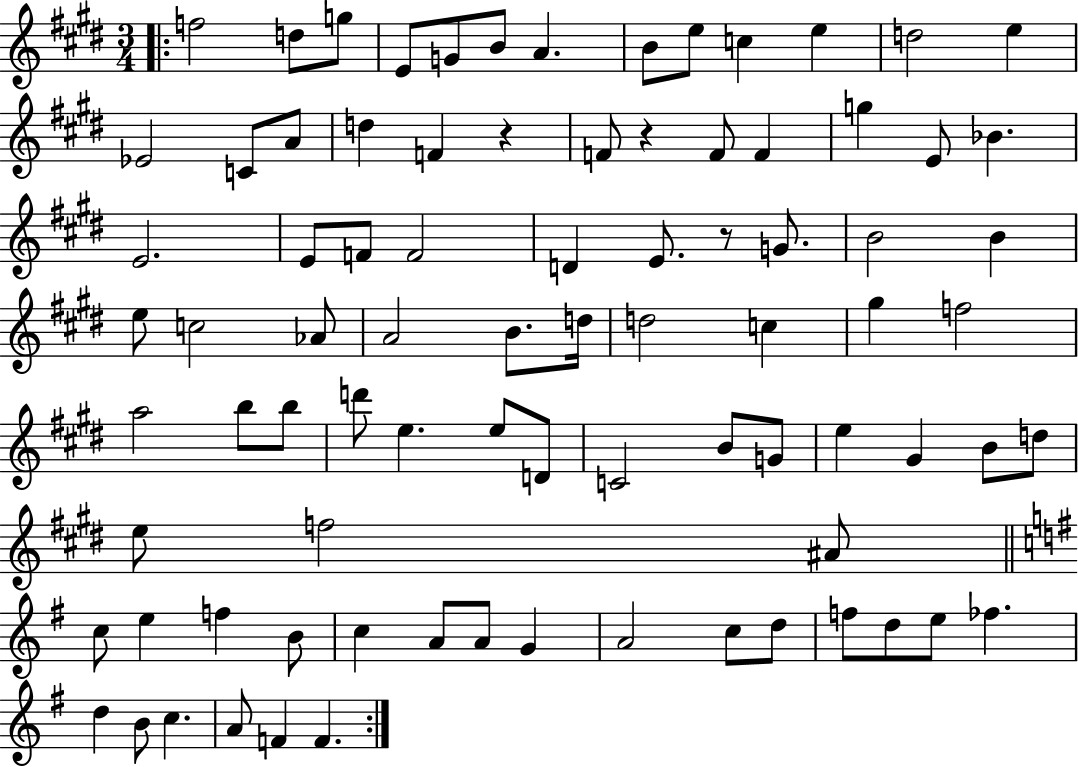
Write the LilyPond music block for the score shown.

{
  \clef treble
  \numericTimeSignature
  \time 3/4
  \key e \major
  \repeat volta 2 { \bar ".|:" f''2 d''8 g''8 | e'8 g'8 b'8 a'4. | b'8 e''8 c''4 e''4 | d''2 e''4 | \break ees'2 c'8 a'8 | d''4 f'4 r4 | f'8 r4 f'8 f'4 | g''4 e'8 bes'4. | \break e'2. | e'8 f'8 f'2 | d'4 e'8. r8 g'8. | b'2 b'4 | \break e''8 c''2 aes'8 | a'2 b'8. d''16 | d''2 c''4 | gis''4 f''2 | \break a''2 b''8 b''8 | d'''8 e''4. e''8 d'8 | c'2 b'8 g'8 | e''4 gis'4 b'8 d''8 | \break e''8 f''2 ais'8 | \bar "||" \break \key e \minor c''8 e''4 f''4 b'8 | c''4 a'8 a'8 g'4 | a'2 c''8 d''8 | f''8 d''8 e''8 fes''4. | \break d''4 b'8 c''4. | a'8 f'4 f'4. | }
}